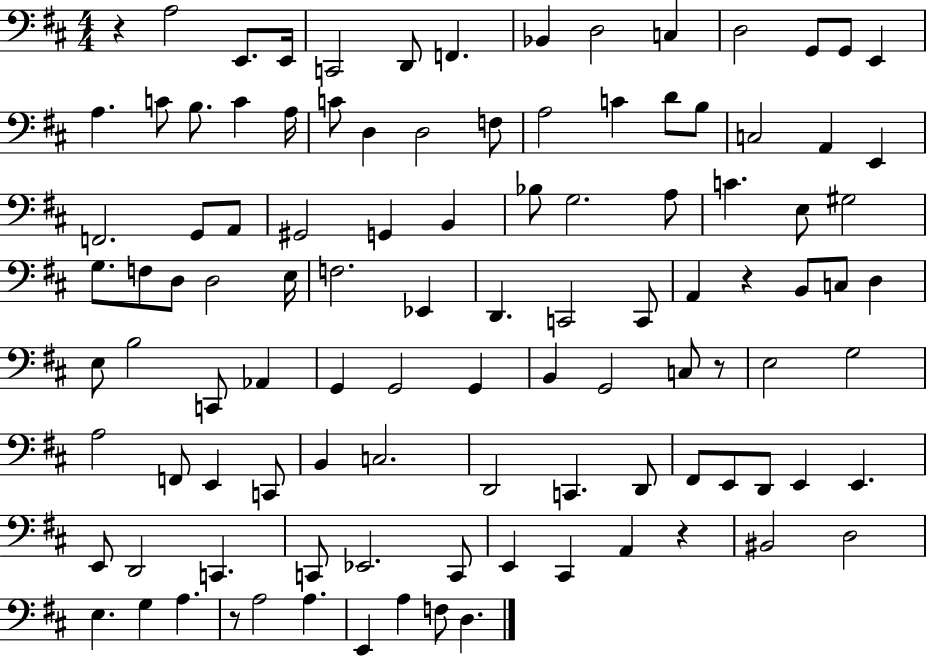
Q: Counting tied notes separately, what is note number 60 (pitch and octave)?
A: G2